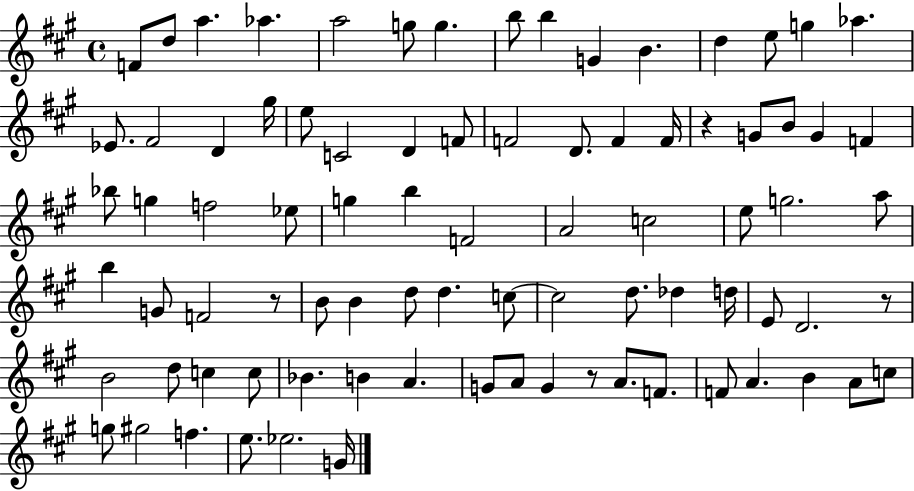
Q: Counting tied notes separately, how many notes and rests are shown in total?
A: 84